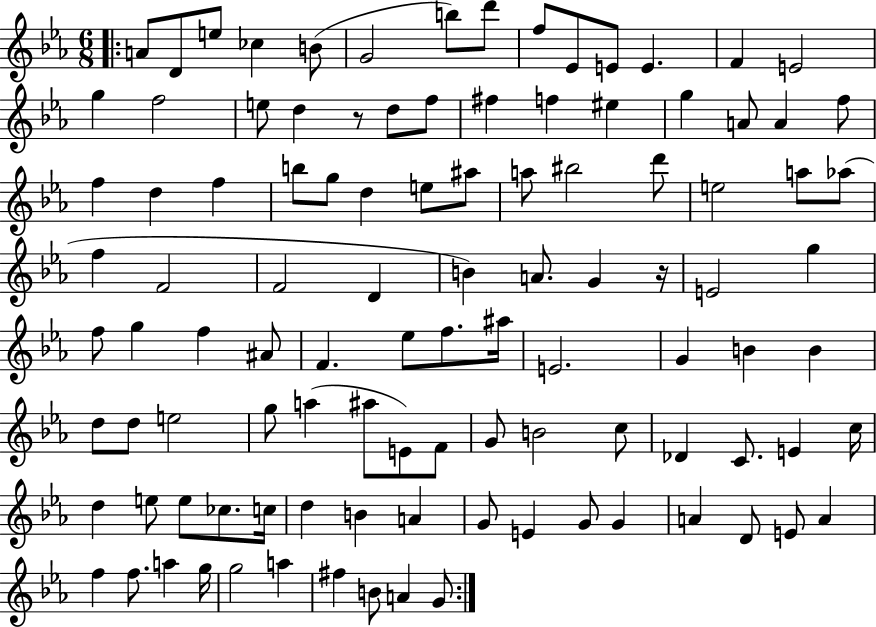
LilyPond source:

{
  \clef treble
  \numericTimeSignature
  \time 6/8
  \key ees \major
  \repeat volta 2 { \bar ".|:" a'8 d'8 e''8 ces''4 b'8( | g'2 b''8) d'''8 | f''8 ees'8 e'8 e'4. | f'4 e'2 | \break g''4 f''2 | e''8 d''4 r8 d''8 f''8 | fis''4 f''4 eis''4 | g''4 a'8 a'4 f''8 | \break f''4 d''4 f''4 | b''8 g''8 d''4 e''8 ais''8 | a''8 bis''2 d'''8 | e''2 a''8 aes''8( | \break f''4 f'2 | f'2 d'4 | b'4) a'8. g'4 r16 | e'2 g''4 | \break f''8 g''4 f''4 ais'8 | f'4. ees''8 f''8. ais''16 | e'2. | g'4 b'4 b'4 | \break d''8 d''8 e''2 | g''8 a''4( ais''8 e'8) f'8 | g'8 b'2 c''8 | des'4 c'8. e'4 c''16 | \break d''4 e''8 e''8 ces''8. c''16 | d''4 b'4 a'4 | g'8 e'4 g'8 g'4 | a'4 d'8 e'8 a'4 | \break f''4 f''8. a''4 g''16 | g''2 a''4 | fis''4 b'8 a'4 g'8 | }
}